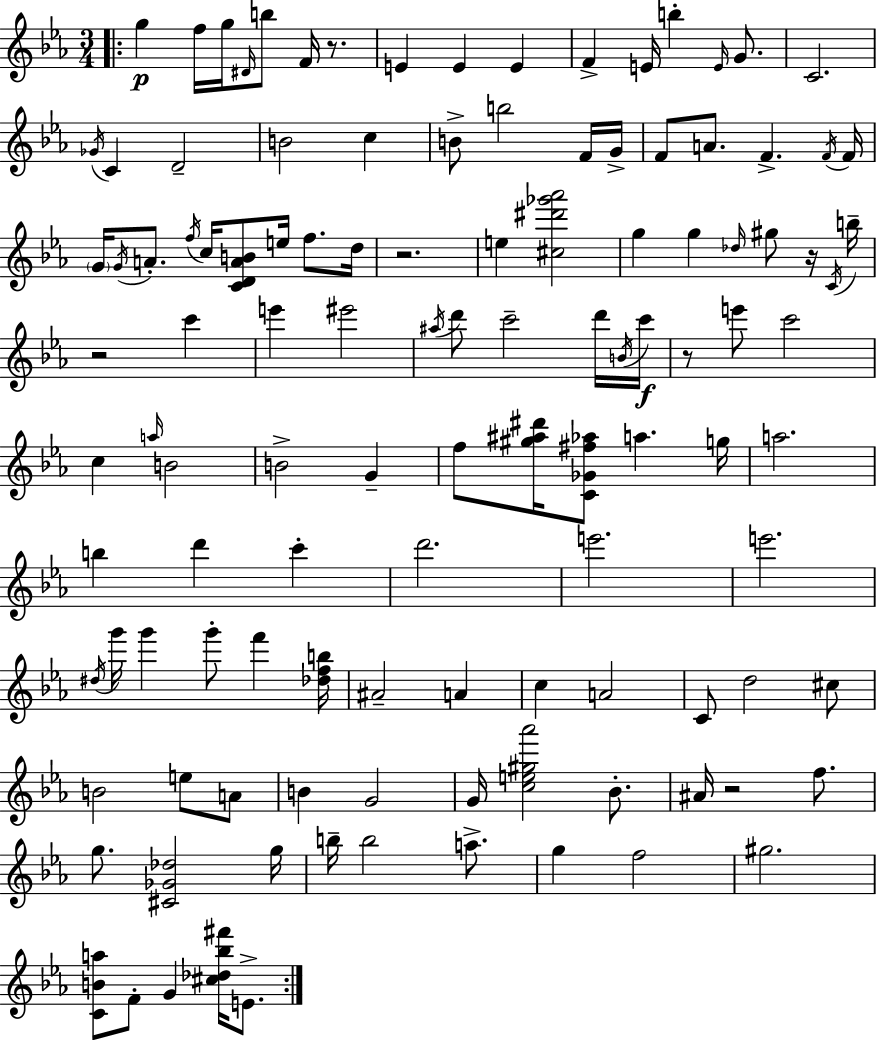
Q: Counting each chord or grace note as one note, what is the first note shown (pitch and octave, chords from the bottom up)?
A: G5